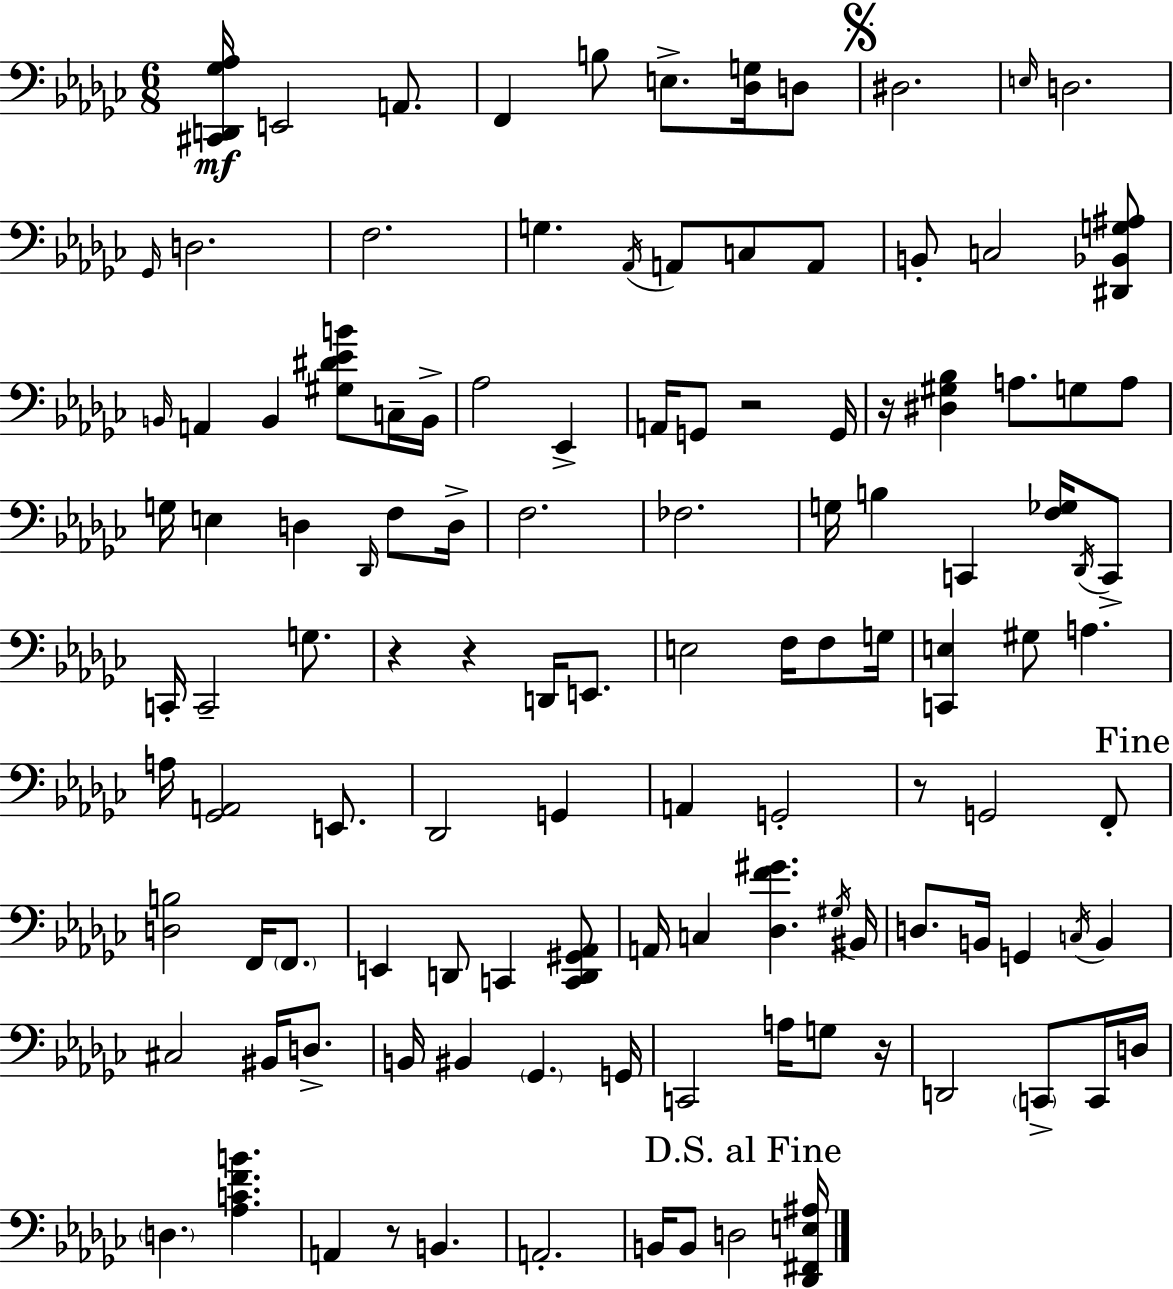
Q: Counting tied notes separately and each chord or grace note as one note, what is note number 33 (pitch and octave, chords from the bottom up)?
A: G2